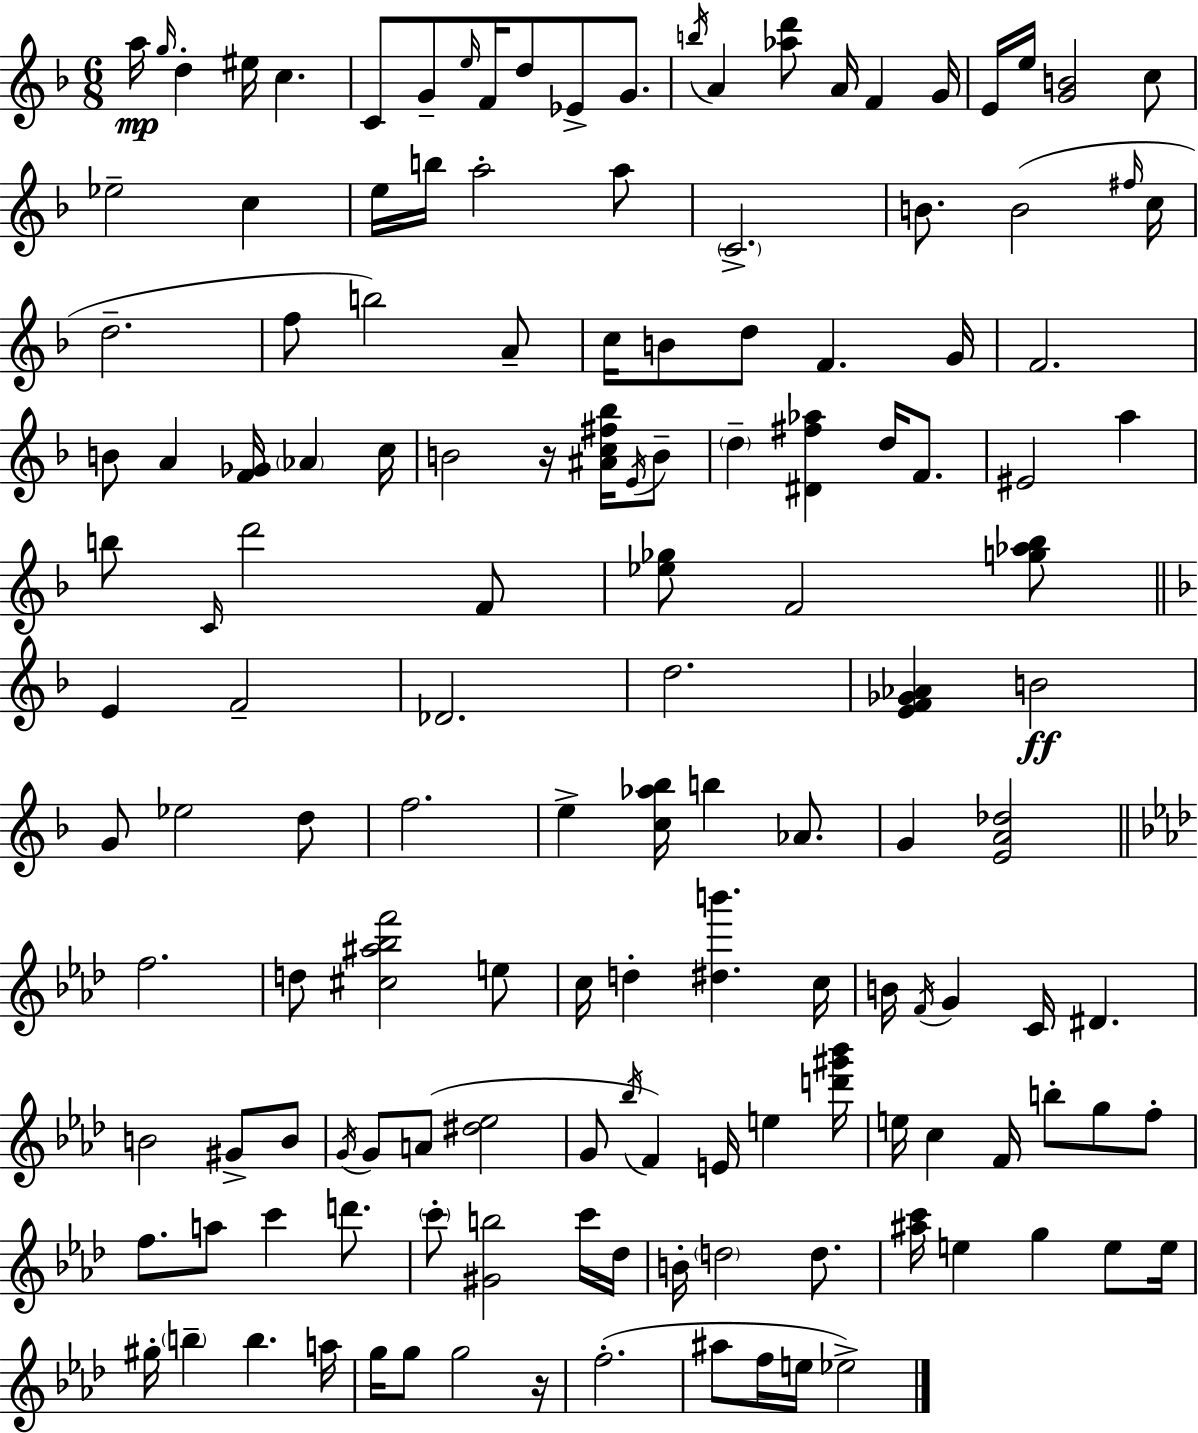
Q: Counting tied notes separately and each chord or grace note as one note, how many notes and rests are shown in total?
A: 143